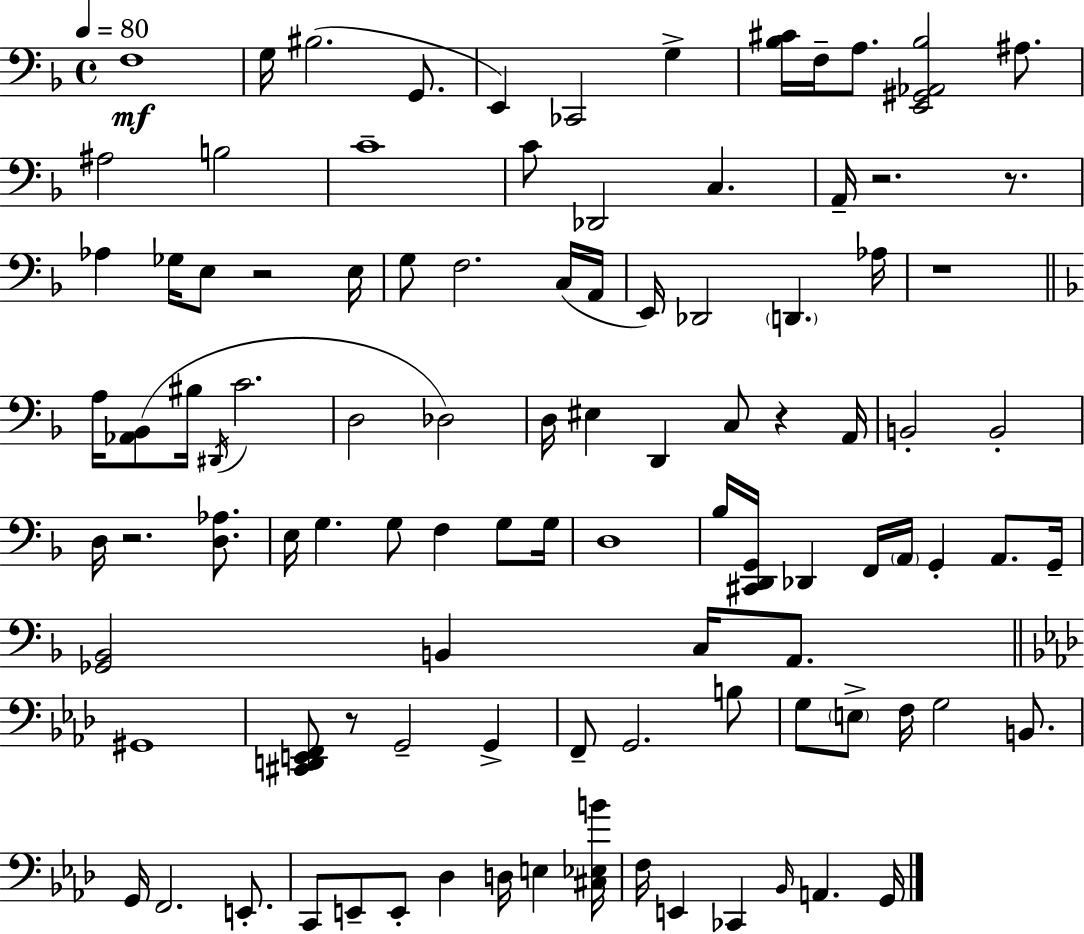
F3/w G3/s B#3/h. G2/e. E2/q Cb2/h G3/q [Bb3,C#4]/s F3/s A3/e. [E2,G#2,Ab2,Bb3]/h A#3/e. A#3/h B3/h C4/w C4/e Db2/h C3/q. A2/s R/h. R/e. Ab3/q Gb3/s E3/e R/h E3/s G3/e F3/h. C3/s A2/s E2/s Db2/h D2/q. Ab3/s R/w A3/s [Ab2,Bb2]/e B#3/s {D#2/s} C4/h. D3/h Db3/h D3/s E#3/q D2/q C3/e R/q A2/s B2/h B2/h D3/s R/h. [D3,Ab3]/e. E3/s G3/q. G3/e F3/q G3/e G3/s D3/w Bb3/s [C#2,D2,G2]/s Db2/q F2/s A2/s G2/q A2/e. G2/s [Gb2,Bb2]/h B2/q C3/s A2/e. G#2/w [C#2,D2,E2,F2]/e R/e G2/h G2/q F2/e G2/h. B3/e G3/e E3/e F3/s G3/h B2/e. G2/s F2/h. E2/e. C2/e E2/e E2/e Db3/q D3/s E3/q [C#3,Eb3,B4]/s F3/s E2/q Cb2/q {Bb2/s} A2/q. G2/s